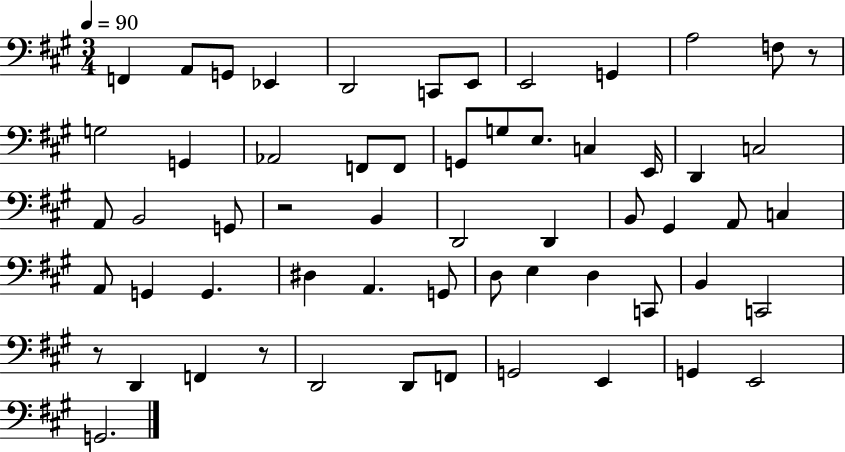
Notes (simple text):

F2/q A2/e G2/e Eb2/q D2/h C2/e E2/e E2/h G2/q A3/h F3/e R/e G3/h G2/q Ab2/h F2/e F2/e G2/e G3/e E3/e. C3/q E2/s D2/q C3/h A2/e B2/h G2/e R/h B2/q D2/h D2/q B2/e G#2/q A2/e C3/q A2/e G2/q G2/q. D#3/q A2/q. G2/e D3/e E3/q D3/q C2/e B2/q C2/h R/e D2/q F2/q R/e D2/h D2/e F2/e G2/h E2/q G2/q E2/h G2/h.